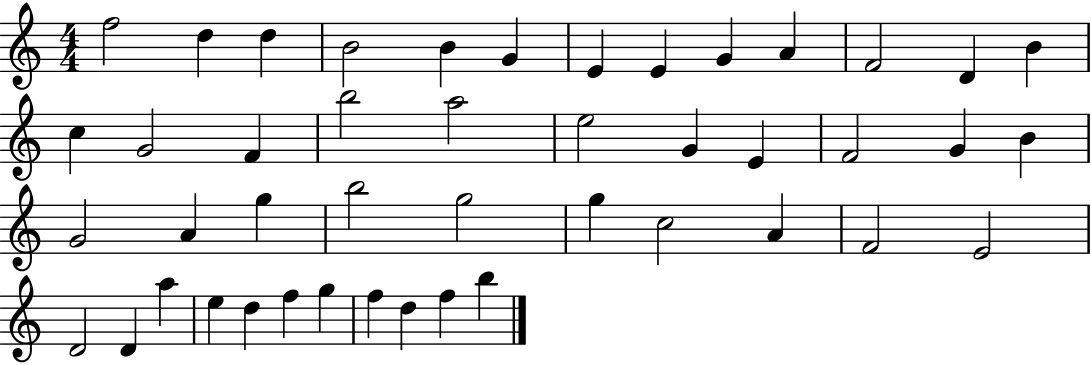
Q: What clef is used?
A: treble